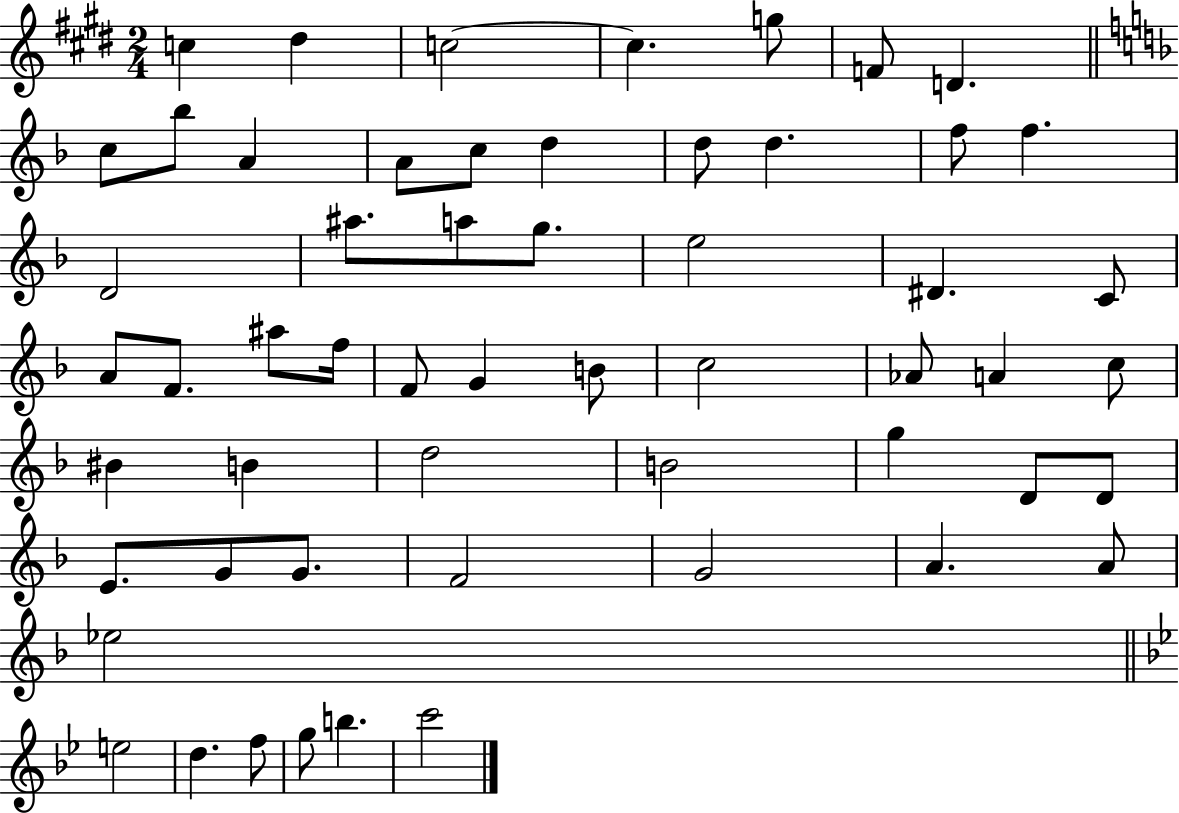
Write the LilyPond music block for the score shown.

{
  \clef treble
  \numericTimeSignature
  \time 2/4
  \key e \major
  c''4 dis''4 | c''2~ | c''4. g''8 | f'8 d'4. | \break \bar "||" \break \key f \major c''8 bes''8 a'4 | a'8 c''8 d''4 | d''8 d''4. | f''8 f''4. | \break d'2 | ais''8. a''8 g''8. | e''2 | dis'4. c'8 | \break a'8 f'8. ais''8 f''16 | f'8 g'4 b'8 | c''2 | aes'8 a'4 c''8 | \break bis'4 b'4 | d''2 | b'2 | g''4 d'8 d'8 | \break e'8. g'8 g'8. | f'2 | g'2 | a'4. a'8 | \break ees''2 | \bar "||" \break \key bes \major e''2 | d''4. f''8 | g''8 b''4. | c'''2 | \break \bar "|."
}